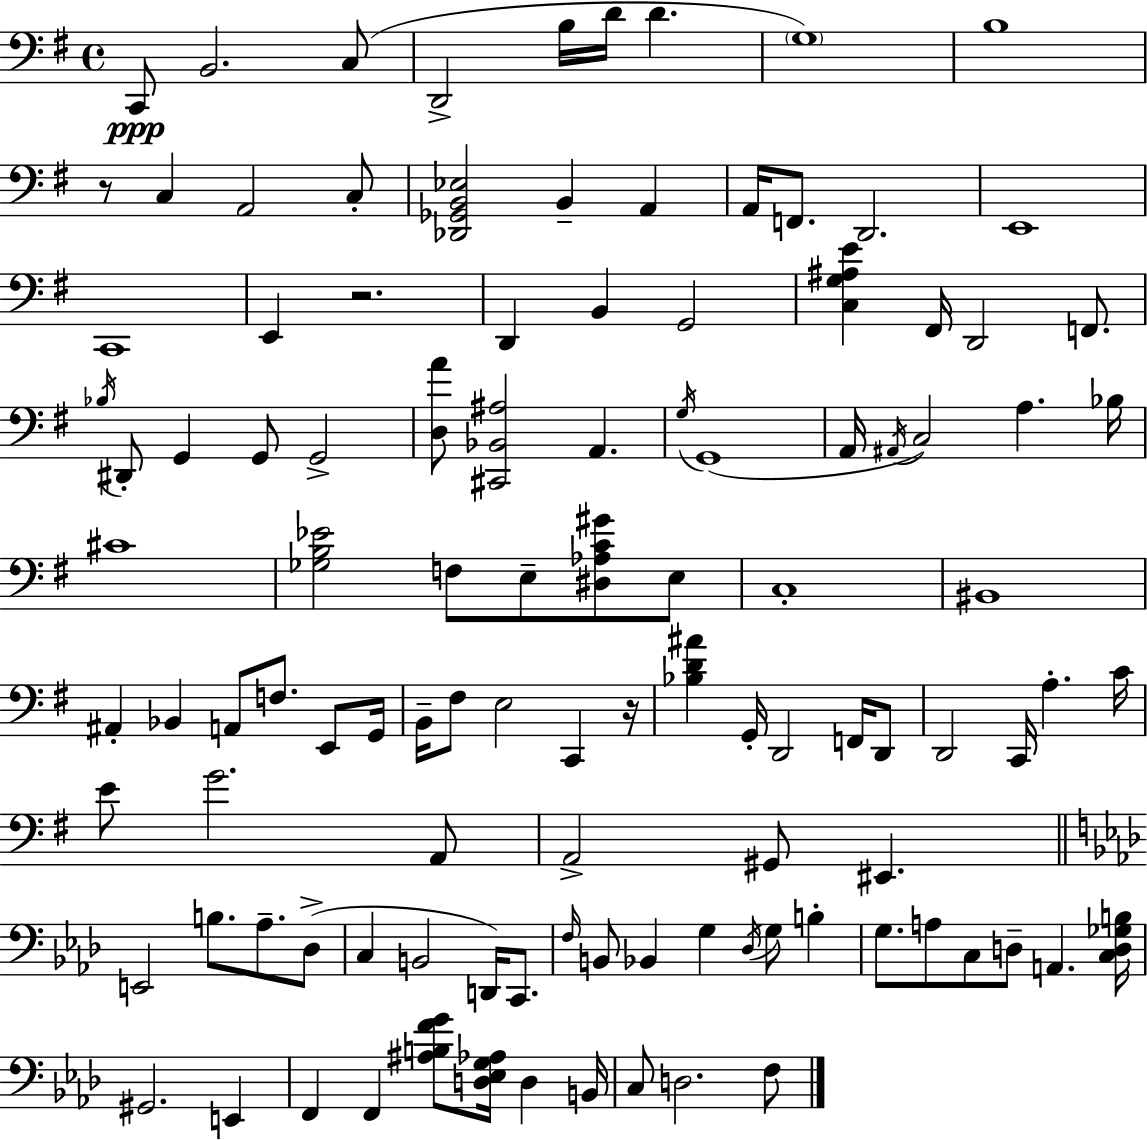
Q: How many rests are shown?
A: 3